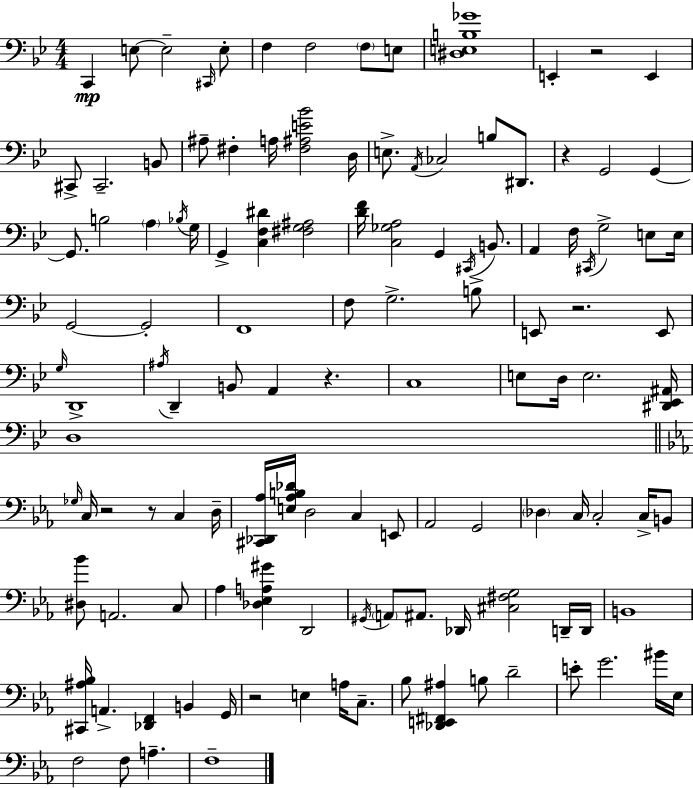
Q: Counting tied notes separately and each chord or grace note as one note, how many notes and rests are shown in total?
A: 123